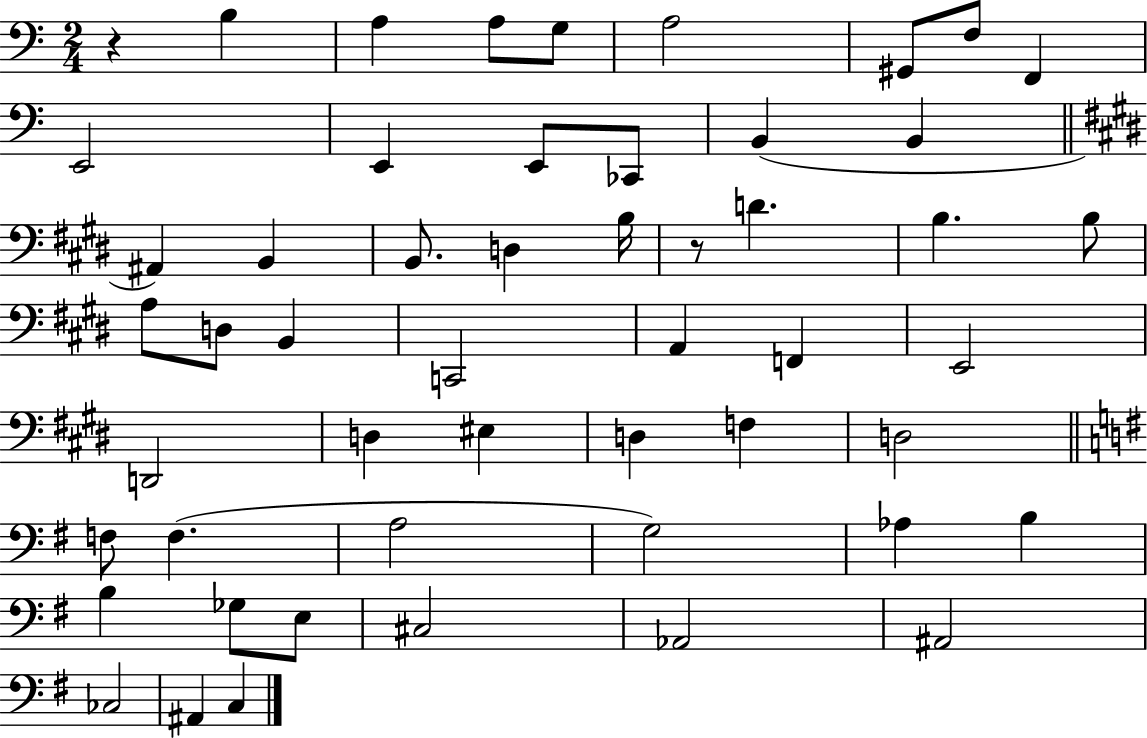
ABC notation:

X:1
T:
M:2/4
L:1/8
K:C clef=bass
z2 B,2 | A,2 A, G, | A,4 | ^G,, F, F,,2 |
E,,4 | E,,2 E,, _C,, | (B,,2 B,,2 ||
K:E clef=bass
^A,,2) B,,2 | B,,3/2 =D,2 B,/2 | z =D3 | B,3 B, |
A, =D, B,,2 | =C,,4 | A,,2 =F,,2 | E,,4 |
=D,,4 | =D,2 ^E,2 | =D,2 =F,2 | =D,4 ||
K:G clef=bass
=F, (=F,3 | A,4 | G,4) | _A,2 B,2 |
B,2 _G, E, | ^C,4 | _A,,4 | ^A,,4 |
_C,4 | ^A,,2 C,2 |]